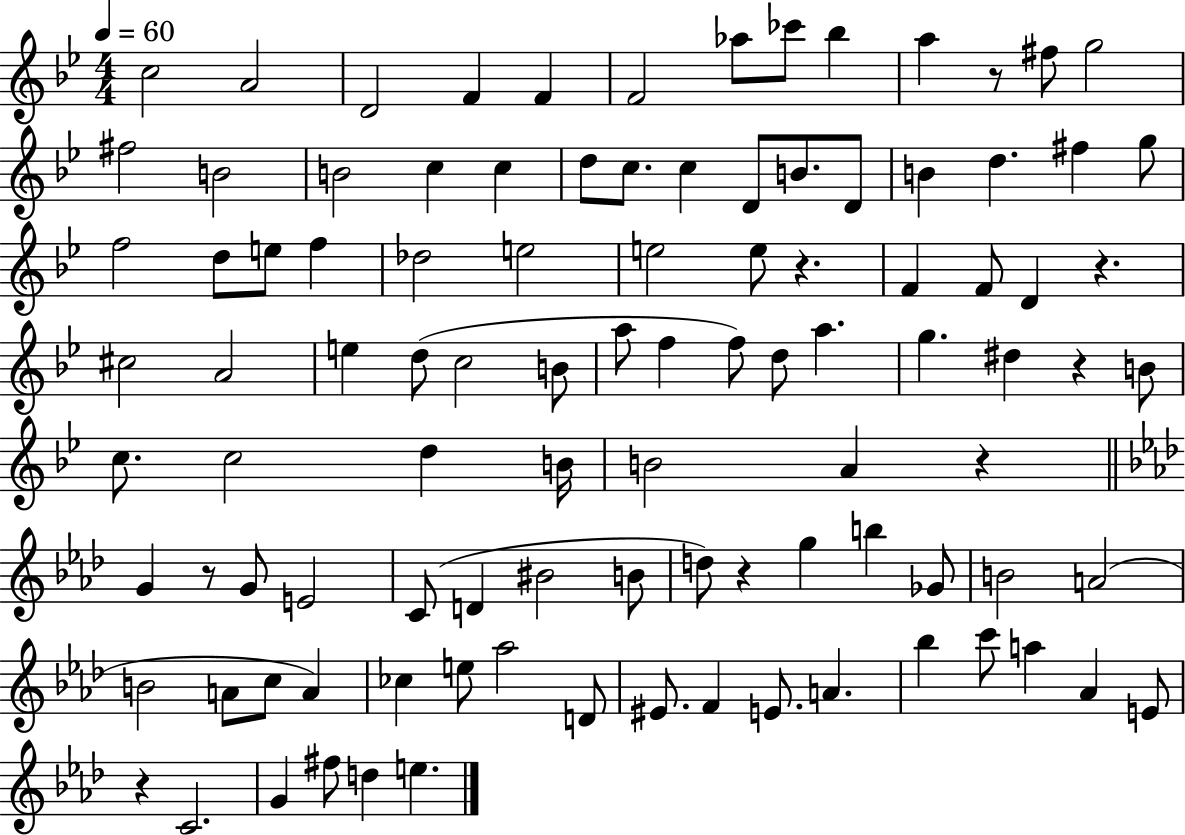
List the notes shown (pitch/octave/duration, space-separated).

C5/h A4/h D4/h F4/q F4/q F4/h Ab5/e Cb6/e Bb5/q A5/q R/e F#5/e G5/h F#5/h B4/h B4/h C5/q C5/q D5/e C5/e. C5/q D4/e B4/e. D4/e B4/q D5/q. F#5/q G5/e F5/h D5/e E5/e F5/q Db5/h E5/h E5/h E5/e R/q. F4/q F4/e D4/q R/q. C#5/h A4/h E5/q D5/e C5/h B4/e A5/e F5/q F5/e D5/e A5/q. G5/q. D#5/q R/q B4/e C5/e. C5/h D5/q B4/s B4/h A4/q R/q G4/q R/e G4/e E4/h C4/e D4/q B#4/h B4/e D5/e R/q G5/q B5/q Gb4/e B4/h A4/h B4/h A4/e C5/e A4/q Cb5/q E5/e Ab5/h D4/e E#4/e. F4/q E4/e. A4/q. Bb5/q C6/e A5/q Ab4/q E4/e R/q C4/h. G4/q F#5/e D5/q E5/q.